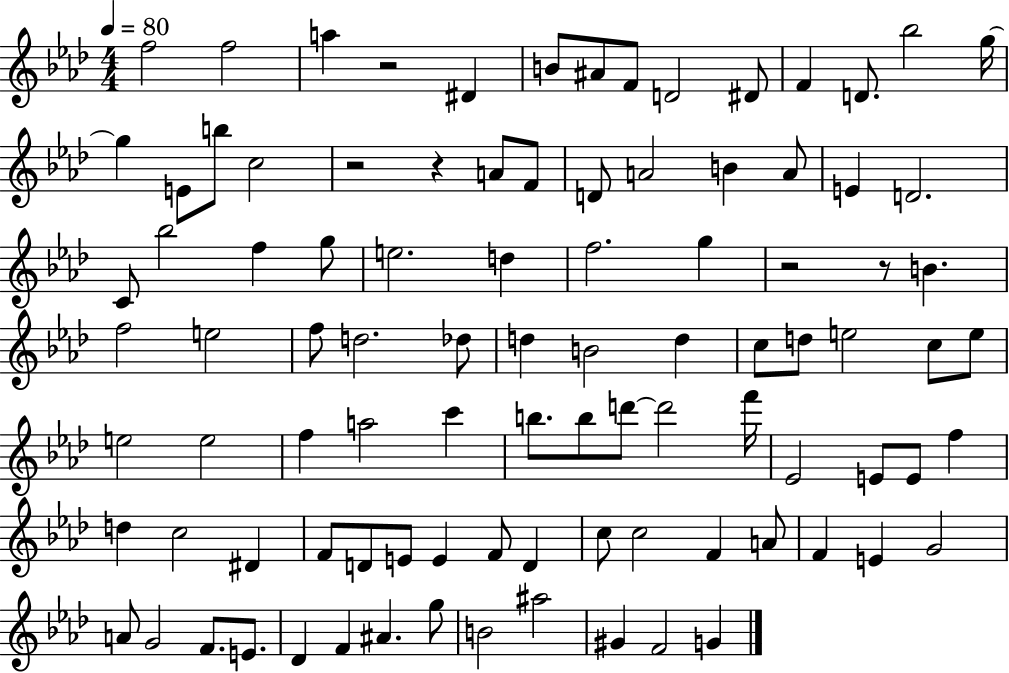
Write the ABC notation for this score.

X:1
T:
M:4/4
L:1/8
Q:1/4=80
K:Ab
f4 f4 | =a2 z4 ^D2 | =B ^A F =D4 ^D | F2 =D3/2 b4 g/2- |
g2 =E =b c4 | z4 z2 =A F | =D =A4 =B2 =A | =E2 =D6 |
C b4 f2 g | =e6 =d2 | f6 g2 | z4 z =B3 |
f4 =e4 | f =d6 _d | =d2 =B4 =d2 | c =d =e4 c =e |
=e4 =e4 | f2 =a4 c'2 | =b3/2 =b =d'- =d'4 f'/2 | E4 =E =E f2 |
=d2 c4 ^D2 | F =D =E =E2 F =D2 | c c4 F2 =A | F2 =E2 G4 |
=A G4 F3/2 =E3/2 | D2 F2 ^A3 g | =B4 ^a4 | ^G2 F4 =G2 |]